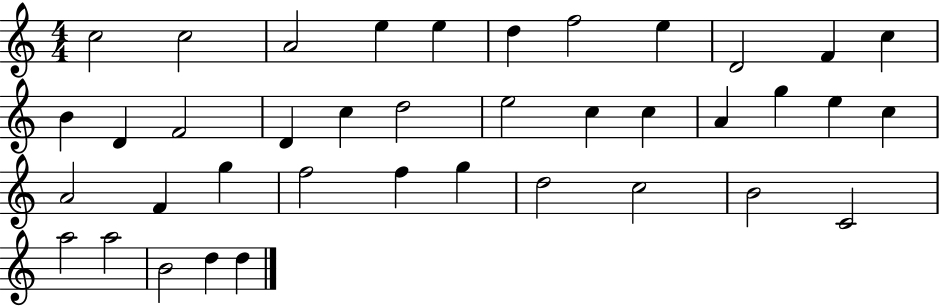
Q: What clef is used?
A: treble